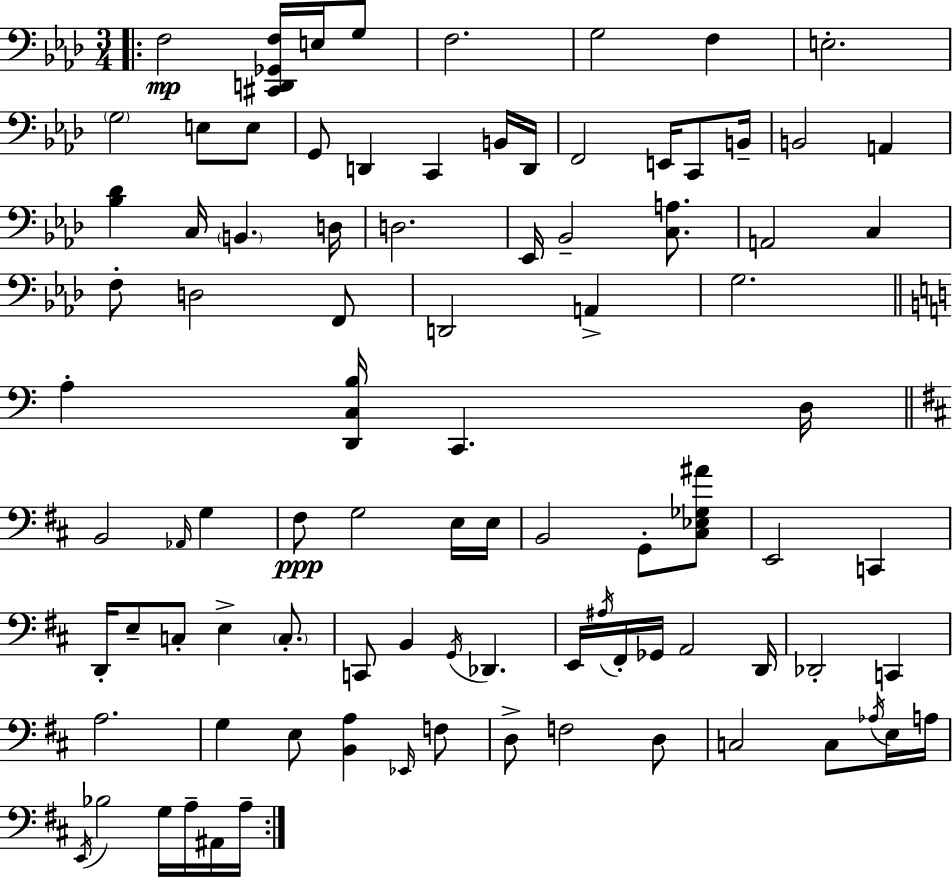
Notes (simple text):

F3/h [C#2,D2,Gb2,F3]/s E3/s G3/e F3/h. G3/h F3/q E3/h. G3/h E3/e E3/e G2/e D2/q C2/q B2/s D2/s F2/h E2/s C2/e B2/s B2/h A2/q [Bb3,Db4]/q C3/s B2/q. D3/s D3/h. Eb2/s Bb2/h [C3,A3]/e. A2/h C3/q F3/e D3/h F2/e D2/h A2/q G3/h. A3/q [D2,C3,B3]/s C2/q. D3/s B2/h {Ab2/s} G3/q F#3/e G3/h E3/s E3/s B2/h G2/e [C#3,Eb3,Gb3,A#4]/e E2/h C2/q D2/s E3/e C3/e E3/q C3/e. C2/e B2/q {G2/s} Db2/q. E2/s {A#3/s} F#2/s Gb2/s A2/h D2/s Db2/h C2/q A3/h. G3/q E3/e [B2,A3]/q {Eb2/s} F3/e D3/e F3/h D3/e C3/h C3/e {Ab3/s} E3/s A3/s {E2/s} Bb3/h G3/s A3/s A#2/s A3/s